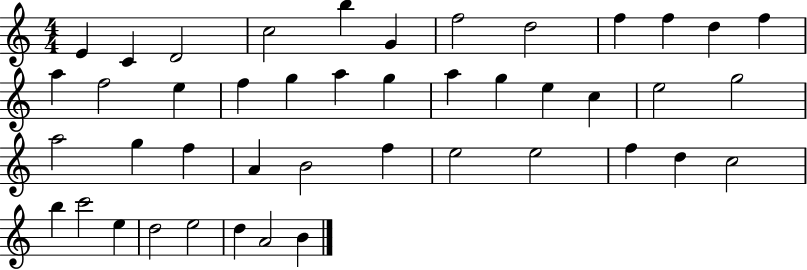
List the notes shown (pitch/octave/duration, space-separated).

E4/q C4/q D4/h C5/h B5/q G4/q F5/h D5/h F5/q F5/q D5/q F5/q A5/q F5/h E5/q F5/q G5/q A5/q G5/q A5/q G5/q E5/q C5/q E5/h G5/h A5/h G5/q F5/q A4/q B4/h F5/q E5/h E5/h F5/q D5/q C5/h B5/q C6/h E5/q D5/h E5/h D5/q A4/h B4/q